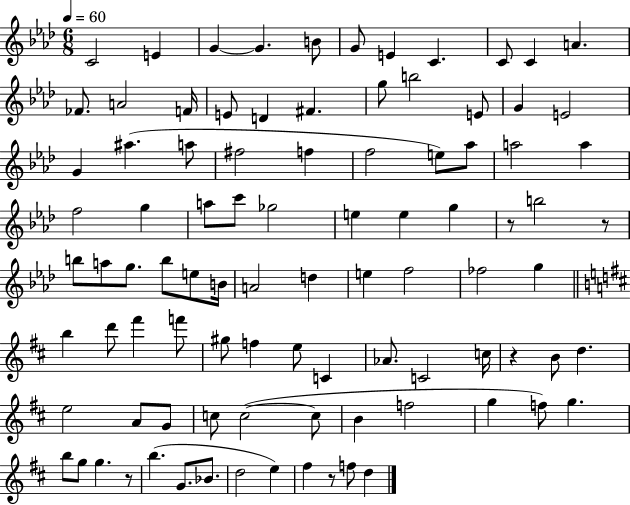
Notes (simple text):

C4/h E4/q G4/q G4/q. B4/e G4/e E4/q C4/q. C4/e C4/q A4/q. Fb4/e. A4/h F4/s E4/e D4/q F#4/q. G5/e B5/h E4/e G4/q E4/h G4/q A#5/q. A5/e F#5/h F5/q F5/h E5/e Ab5/e A5/h A5/q F5/h G5/q A5/e C6/e Gb5/h E5/q E5/q G5/q R/e B5/h R/e B5/e A5/e G5/e. B5/e E5/e B4/s A4/h D5/q E5/q F5/h Fb5/h G5/q B5/q D6/e F#6/q F6/e G#5/e F5/q E5/e C4/q Ab4/e. C4/h C5/s R/q B4/e D5/q. E5/h A4/e G4/e C5/e C5/h C5/e B4/q F5/h G5/q F5/e G5/q. B5/e G5/e G5/q. R/e B5/q. G4/e. Bb4/e. D5/h E5/q F#5/q R/e F5/e D5/q